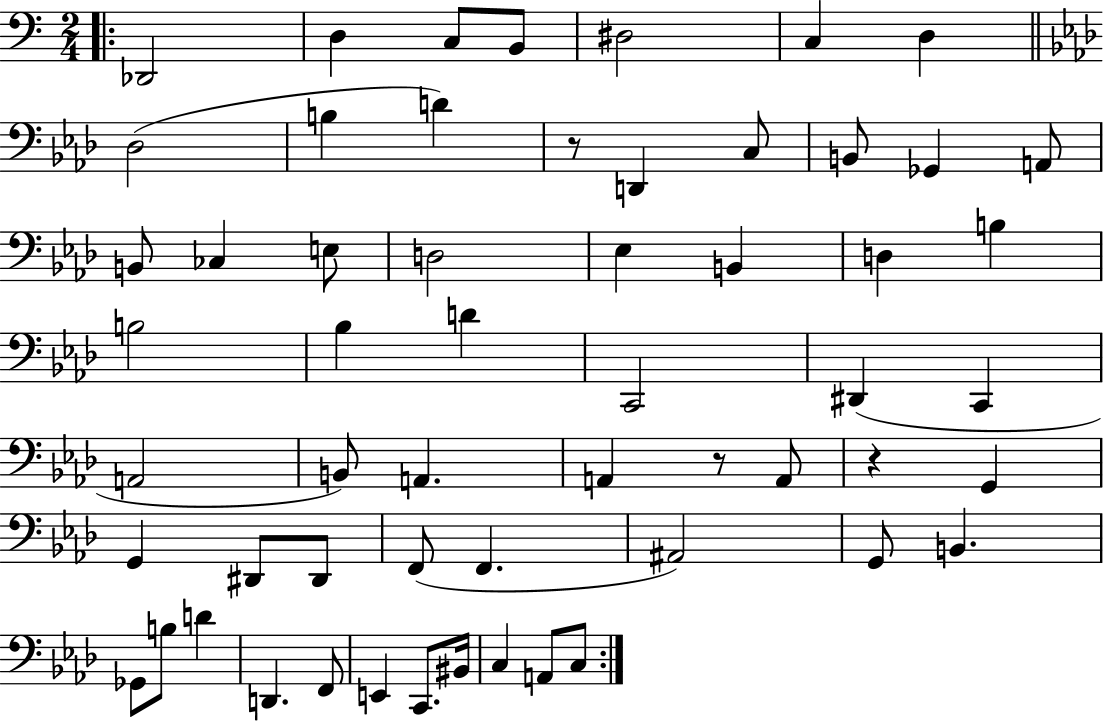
Db2/h D3/q C3/e B2/e D#3/h C3/q D3/q Db3/h B3/q D4/q R/e D2/q C3/e B2/e Gb2/q A2/e B2/e Cb3/q E3/e D3/h Eb3/q B2/q D3/q B3/q B3/h Bb3/q D4/q C2/h D#2/q C2/q A2/h B2/e A2/q. A2/q R/e A2/e R/q G2/q G2/q D#2/e D#2/e F2/e F2/q. A#2/h G2/e B2/q. Gb2/e B3/e D4/q D2/q. F2/e E2/q C2/e. B#2/s C3/q A2/e C3/e